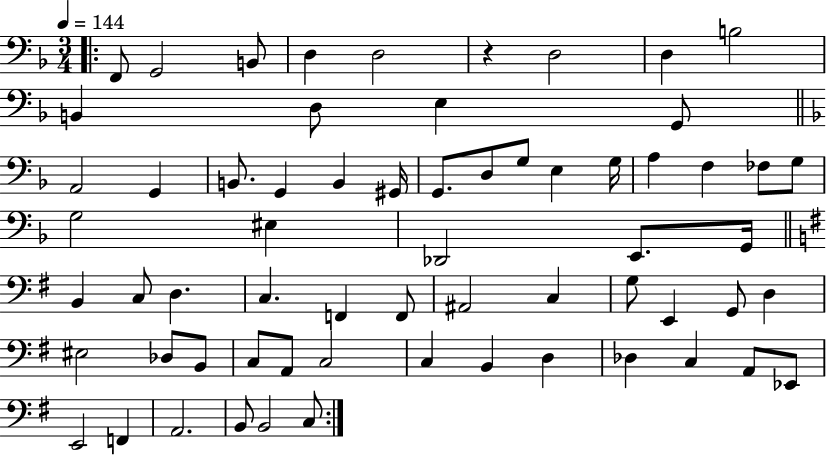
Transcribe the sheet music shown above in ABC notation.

X:1
T:
M:3/4
L:1/8
Q:1/4=144
K:F clef=bass
|: F,, G,,4 =B,, | D,2 D,4 | z2 D,4 | D,2 =B,4 |
=B,,2 D, E,2 G,, ||
K:Dm clef=bass
A,,4 G,,2 | =B,,3/2 G,,2 =B,,2 ^G,,/2 | G,,3/2 D, G, E,2 G,/2 | A,2 F,2 _F, G, |
G,4 ^E,2 | _D,,4 E,,3/2 G,,/2 ||
K:G clef=bass
B,,2 C, D,3 | C,3 =F,,2 =F,, | ^A,,4 C,2 | G, E,,2 G,, D,2 |
^E,4 _D, B,, | C, A,, C,4 | C,2 B,,2 D,2 | _D,2 C,2 A,, _E,, |
E,,4 =F,,2 | A,,6 | B,, B,,4 C, :|